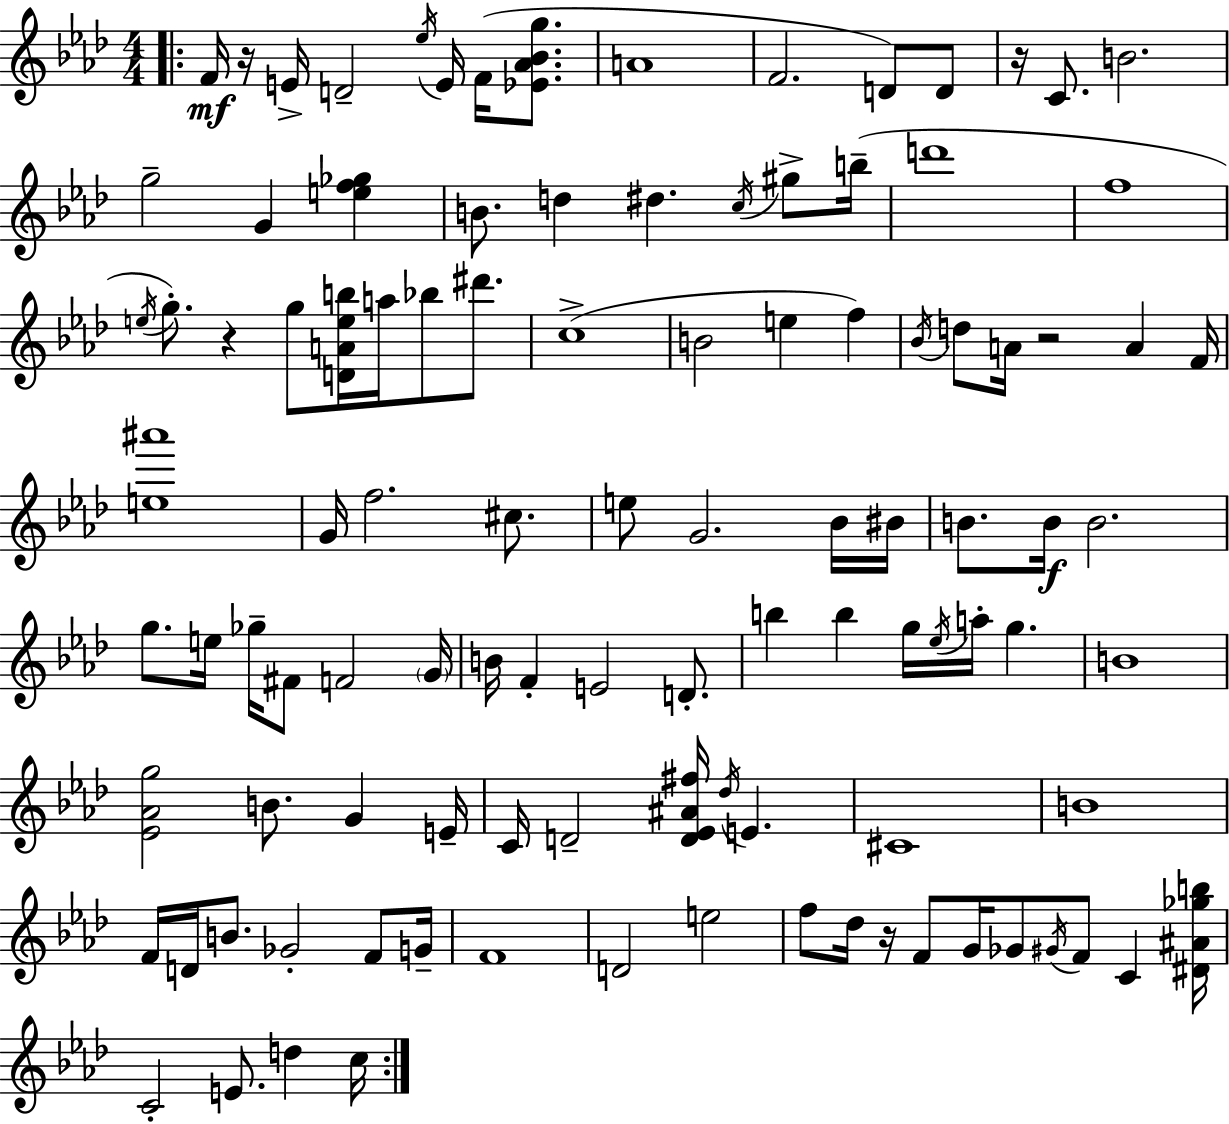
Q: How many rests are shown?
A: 5